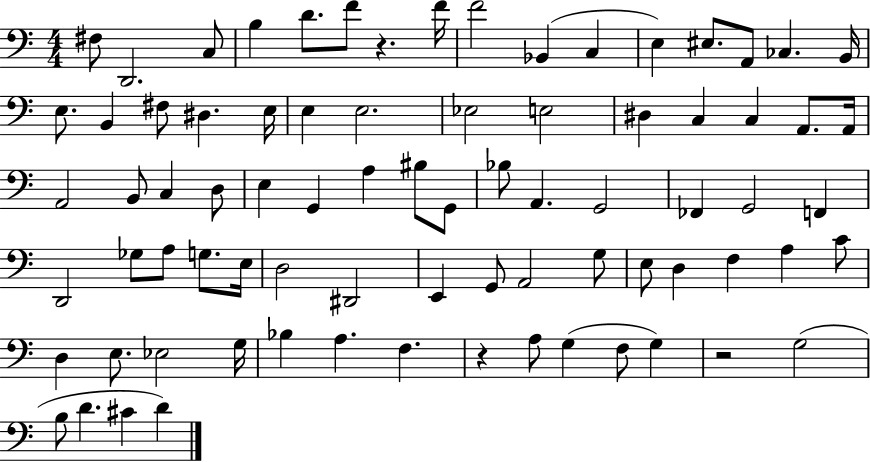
X:1
T:
M:4/4
L:1/8
K:C clef=bass
^F, D,,6 C, | B,2 D3/2 F z3 F/2 | F4 (_B,,2 C,2 | E,2) ^E,3/2 A,, _C,3 B,,/2 |
E,3/2 B,,2 ^F, ^D,3 E,/2 | E,2 E,6 | _E,4 =E,4 | ^D,2 C,2 C,2 A,,3/2 A,,/2 |
A,,4 B,, C,2 D, | E,2 G,,2 A,2 ^B, G,, | _B, A,,3 G,,4 | _F,,2 G,,4 =F,,2 |
D,,4 _G, A, =G,3/2 E,/2 | D,4 ^D,,4 | E,,2 G,, A,,4 G, | E, D,2 F,2 A,2 C |
D,2 E,3/2 _E,4 G,/2 | _B,2 A,3 F,3 | z2 A, (G,2 F, G,2) | z4 (G,4 |
B, D3 ^C2 D2) |]